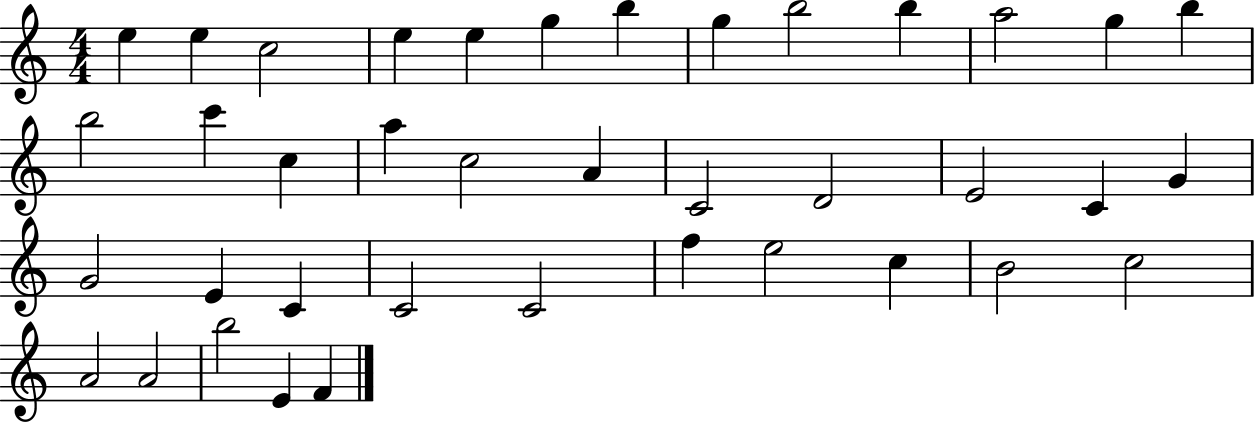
E5/q E5/q C5/h E5/q E5/q G5/q B5/q G5/q B5/h B5/q A5/h G5/q B5/q B5/h C6/q C5/q A5/q C5/h A4/q C4/h D4/h E4/h C4/q G4/q G4/h E4/q C4/q C4/h C4/h F5/q E5/h C5/q B4/h C5/h A4/h A4/h B5/h E4/q F4/q